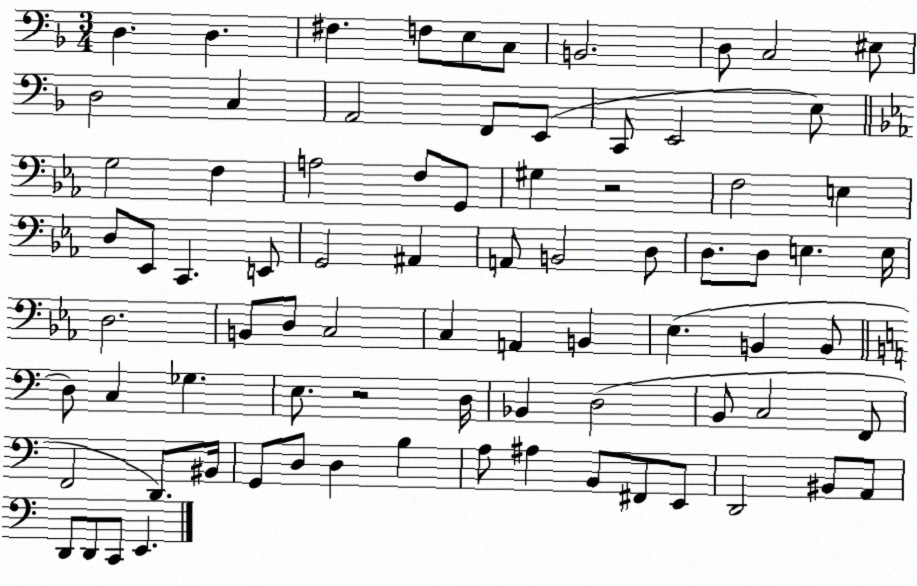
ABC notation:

X:1
T:
M:3/4
L:1/8
K:F clef=bass
D,3 D,3 | ^F,3 =F, E, C, | =B,,6 | D, C,4 ^E, |
D,4 C,2 | A,,4 F,, (E,, | C,, E,,4 E,) ||
K:Cm clef=bass
G,4 F,2 | =A,4 F, G,, | ^G,2 z4 | F,4 =E,2 |
D, E,, C,,3 =E,, | G,,4 ^A,,2 | =A,, =B,,4 D, | D,3/2 D, =E,3 =E,/2 |
D,6 | =B,, D, C,4 | C,2 =A,,2 =B,,2 | (E,3 =B,,2 =B,, ||
K:C clef=bass
D,) C,2 _G,3 | E,3/2 z4 D,/2 | _B,,2 (D,4 | B,, C,4 F,, |
F,,4 D,,3/2) ^B,,/2 | G,, D, D,2 B,2 | A, ^A,2 B,, ^F,, E,, | D,,4 ^B,, A,, |
D,, D,, C,, E,,3 |]